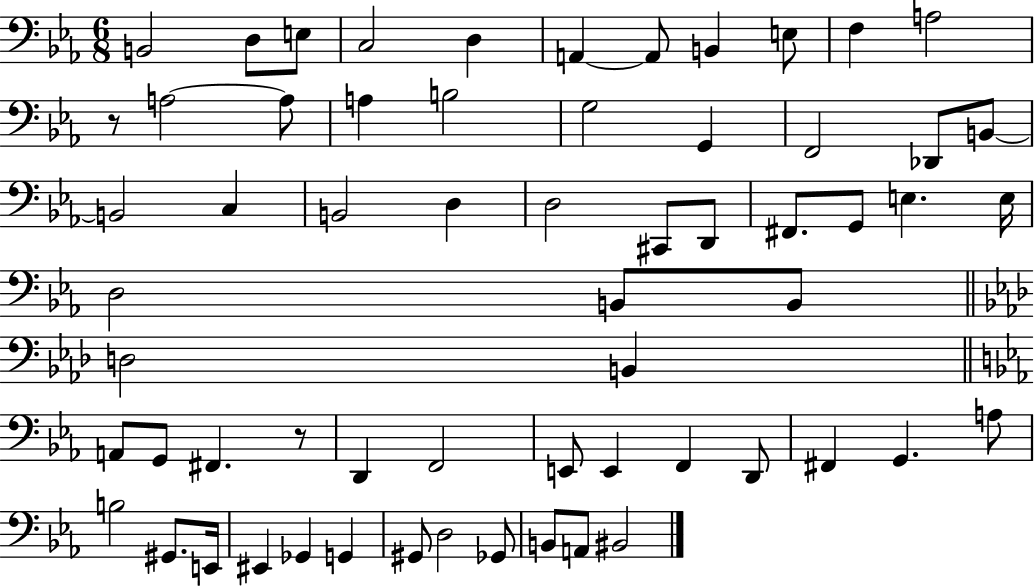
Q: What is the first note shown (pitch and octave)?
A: B2